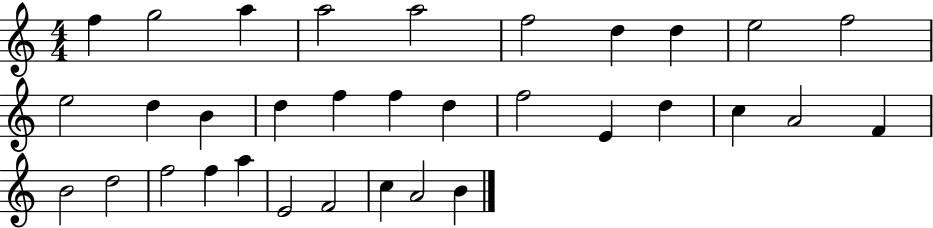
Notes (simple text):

F5/q G5/h A5/q A5/h A5/h F5/h D5/q D5/q E5/h F5/h E5/h D5/q B4/q D5/q F5/q F5/q D5/q F5/h E4/q D5/q C5/q A4/h F4/q B4/h D5/h F5/h F5/q A5/q E4/h F4/h C5/q A4/h B4/q